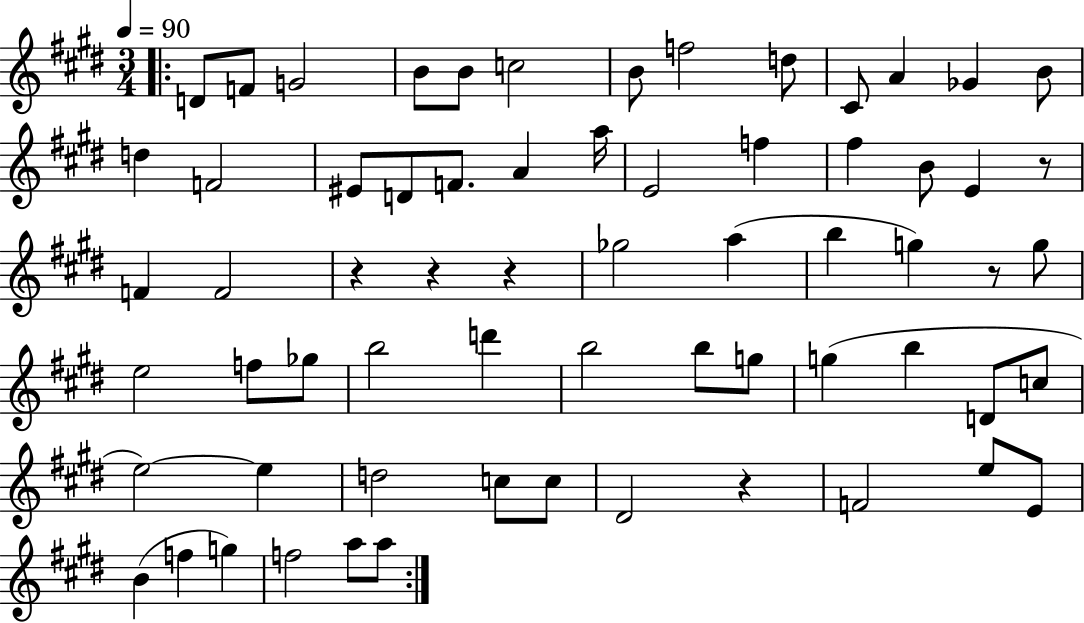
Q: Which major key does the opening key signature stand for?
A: E major